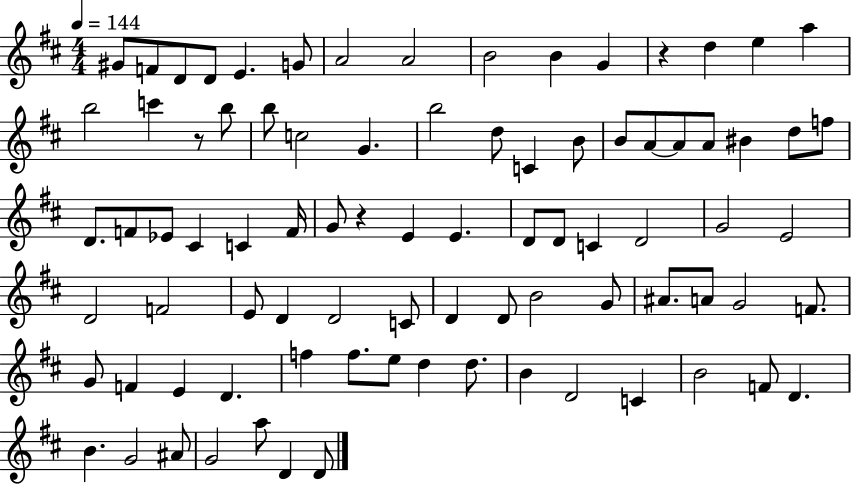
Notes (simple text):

G#4/e F4/e D4/e D4/e E4/q. G4/e A4/h A4/h B4/h B4/q G4/q R/q D5/q E5/q A5/q B5/h C6/q R/e B5/e B5/e C5/h G4/q. B5/h D5/e C4/q B4/e B4/e A4/e A4/e A4/e B#4/q D5/e F5/e D4/e. F4/e Eb4/e C#4/q C4/q F4/s G4/e R/q E4/q E4/q. D4/e D4/e C4/q D4/h G4/h E4/h D4/h F4/h E4/e D4/q D4/h C4/e D4/q D4/e B4/h G4/e A#4/e. A4/e G4/h F4/e. G4/e F4/q E4/q D4/q. F5/q F5/e. E5/e D5/q D5/e. B4/q D4/h C4/q B4/h F4/e D4/q. B4/q. G4/h A#4/e G4/h A5/e D4/q D4/e